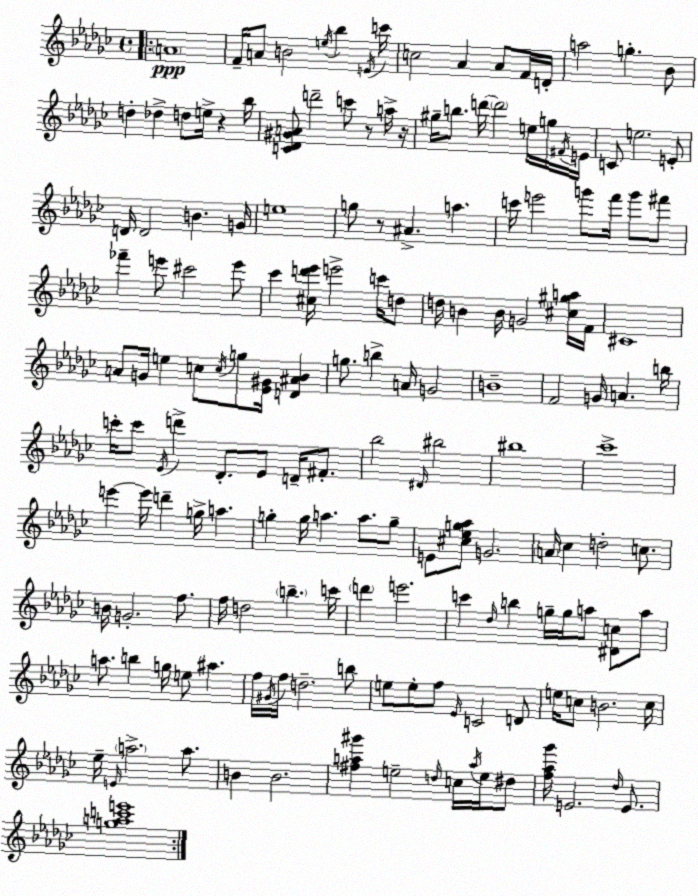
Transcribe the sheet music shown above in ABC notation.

X:1
T:
M:C
L:1/8
K:Ebm
|: !ppp!=A8 | !tenuto!F/2 =A =B4 {/=e/2} _b2 {/=E/2} =c'/2 | =c4 A2 A F/2 .=D/2 | =a4 .=g3 B |
.=d2 !accent!_d2 =d !accent!=e/2 z2 b/2 | [=CD^G=A] !tenuto!=d'4 =c' z !accent!=a/2 z/2 | !tenuto!^g/2 =b3/2 =d'/2- =d'4 =e/2 =g/2 {/^F/2} =E/2 | =C =e6 .=E |
=D/2 =D4 =B3 =G/2 | =e8 | =g z !accent!^A3 =a3 | =c'/2 =e'4 =g' f'/2 =g' ^f' |
!tenuto!_f'2 =e' ^c'4 =e' | c'2 [^c=d'e']/2 !accent!=e'4 =c'/2 =d | =d/2 =B2 =B/2 =G4 [^c^g=a]/2 F/2 | ^C8 |
=A =G/2 =e2 =c {/=c/2} =g [_E^G]/2 [=D^AB]2 | =g3/2 !accent!=b2 =A/2 =G4 | !tenuto!=B8 | F4 =G/2 =A3 =b/2 |
.=c'/2 =c' {/E/2} !accent!=d'2 ._D3/2 E !tenuto!=D/2 .^F3/2 | b4 {^D/2} ^b4 | ^b8 | !accent!c'8 |
=e'2- =e'/2 !tenuto!=d'2 !accent!=g/2 =a3 | .=g2 =g/2 =a3 =a3/2 !tenuto!=g | =E [^c_e=ga] =G6 | =A/2 c2 .=d4 =c3/2 |
=B/2 .=G6 f3/2 | f/2 =d4 !tenuto!=b3 =c'/2 | =d'2 =e'6 | =c'2 {d/2} =b2 !tenuto!=g/2 =g/2 =a [^D=c] =a |
=a3/2 =b2 =g/2 =e ^a3 | f/2 {/^G/2} f/2 !tenuto!=d6 =b | =e .=e f {_E/2} =C4 =D | =e/2 =c =B6 =c/2 |
!tenuto!e/2 {=E/2} !accent!=a6 =a3/2 | =B2 =B6 | [^f=a^g']2 !tenuto!=e4 {=d/2} =c/2 {/=a/2} =e/2 ^d | [fag']/2 =E6 {d/2} =E3/2 |
[=g=a=c'=e']8 :|